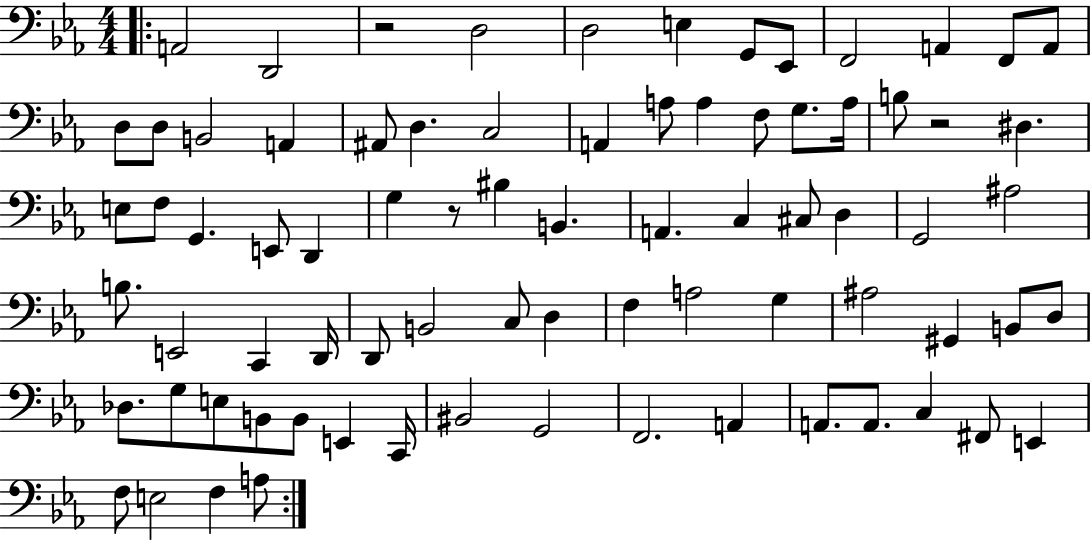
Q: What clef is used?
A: bass